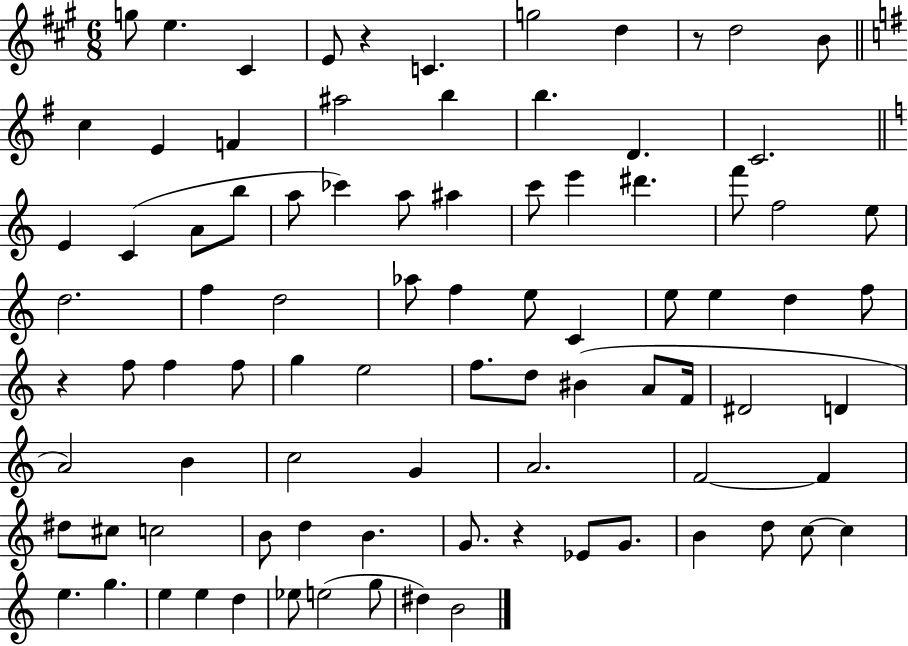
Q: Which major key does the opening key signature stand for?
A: A major